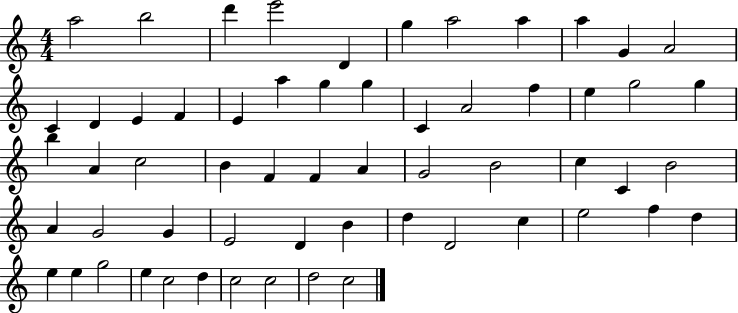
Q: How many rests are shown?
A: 0